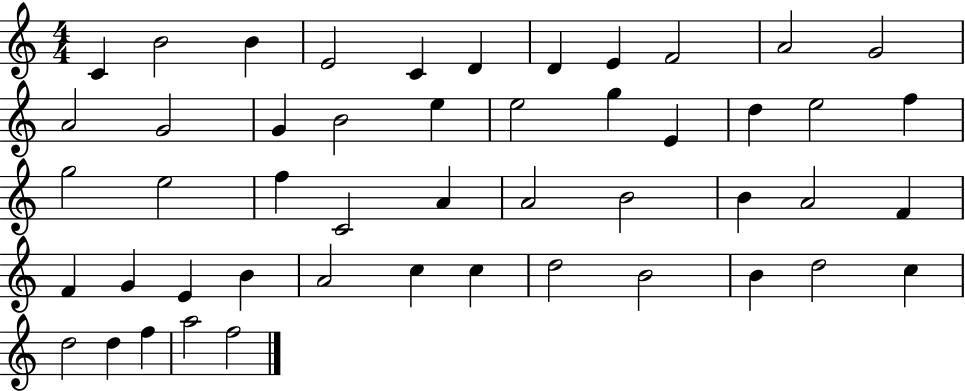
C4/q B4/h B4/q E4/h C4/q D4/q D4/q E4/q F4/h A4/h G4/h A4/h G4/h G4/q B4/h E5/q E5/h G5/q E4/q D5/q E5/h F5/q G5/h E5/h F5/q C4/h A4/q A4/h B4/h B4/q A4/h F4/q F4/q G4/q E4/q B4/q A4/h C5/q C5/q D5/h B4/h B4/q D5/h C5/q D5/h D5/q F5/q A5/h F5/h